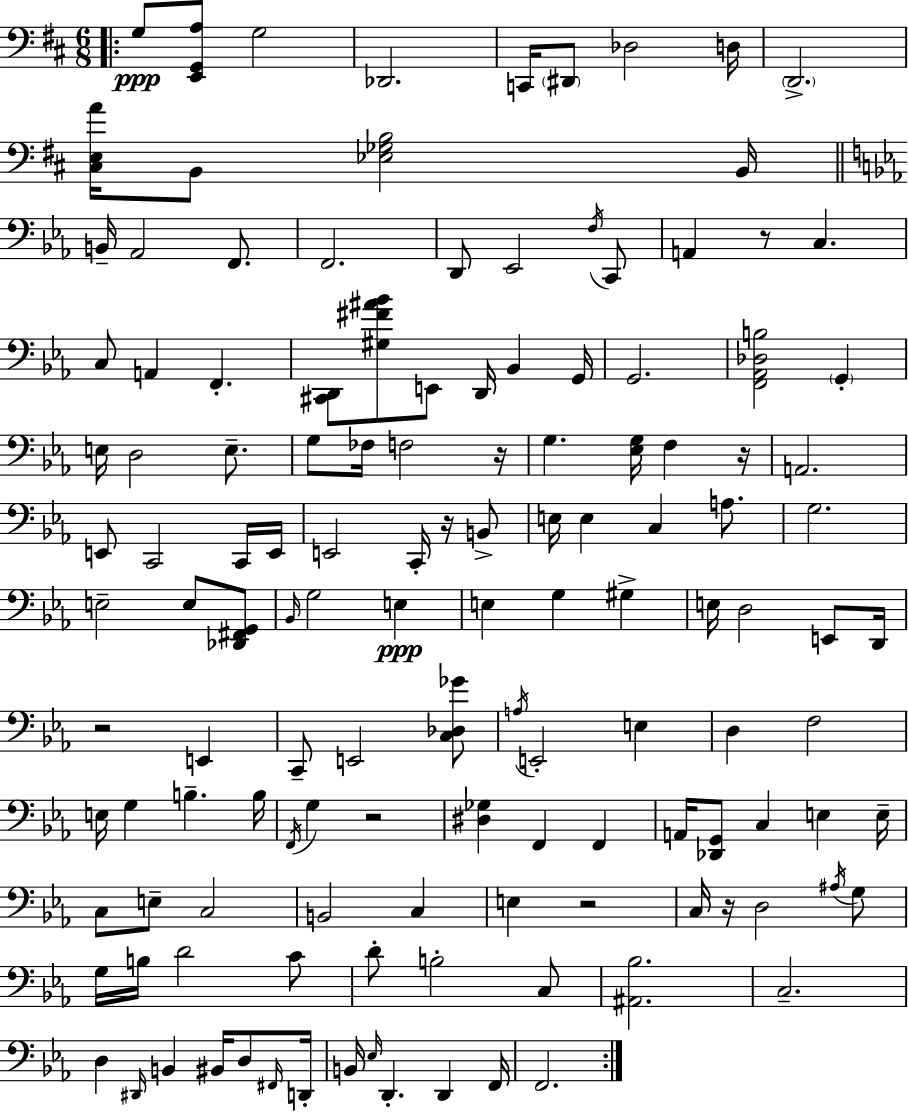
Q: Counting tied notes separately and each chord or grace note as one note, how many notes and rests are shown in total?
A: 133